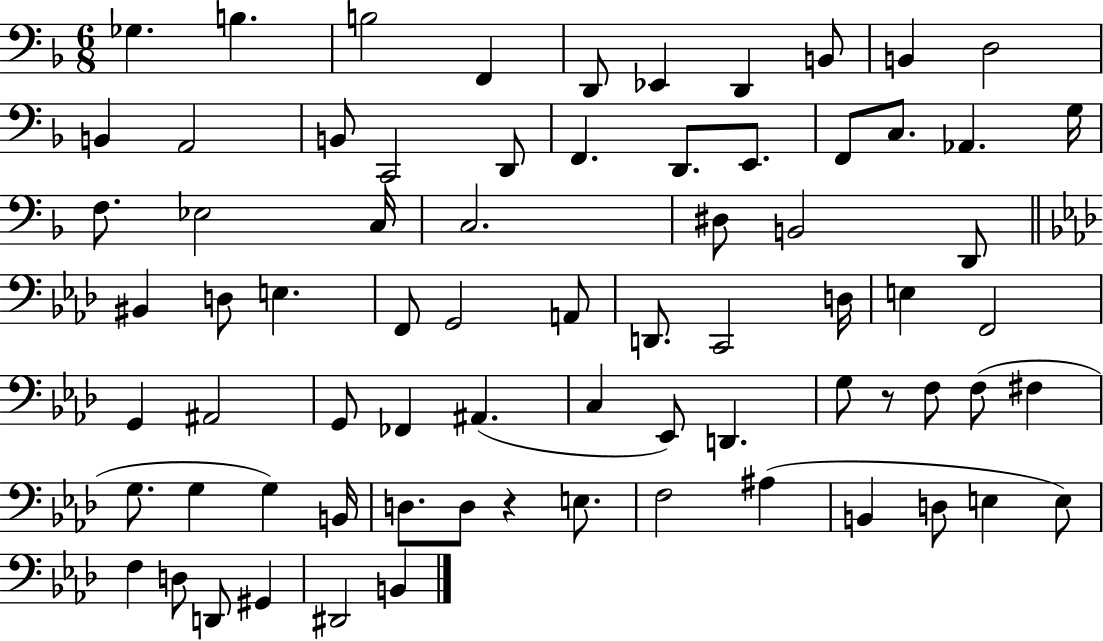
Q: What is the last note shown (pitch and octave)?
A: B2